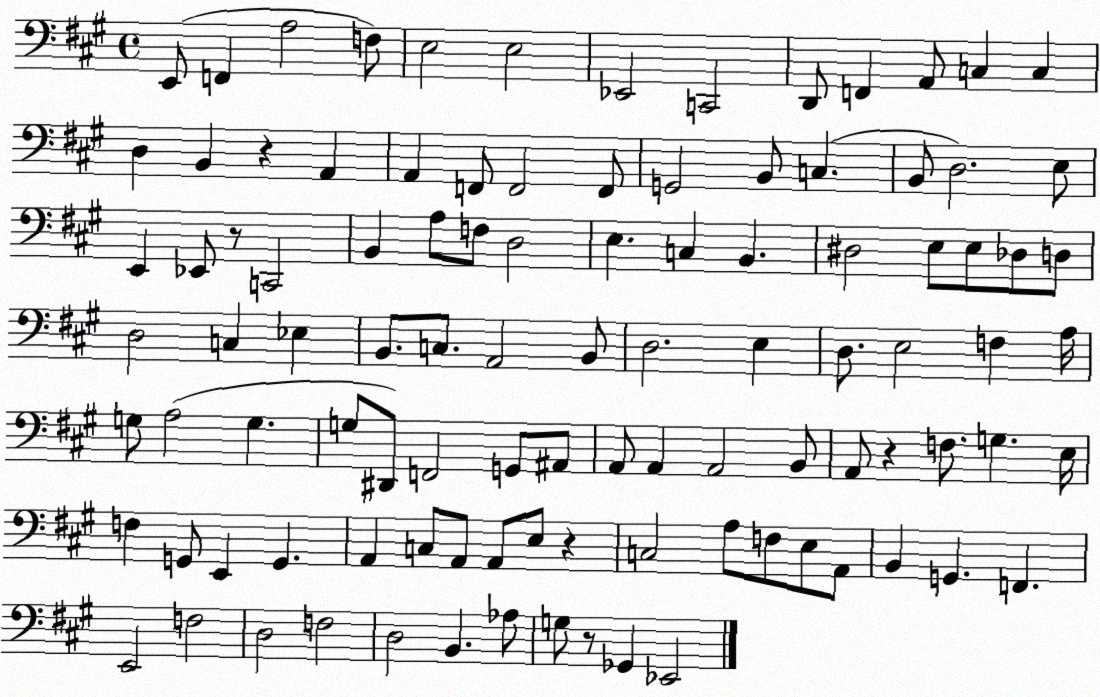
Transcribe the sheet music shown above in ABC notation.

X:1
T:
M:C
L:1/8
K:A clef=bass
(E,, =F,,2 A,4 =F,) | E,4 E,4 | _E,,4 =C,,4 | D,, =F,,2 A,, =C,2 =C,2 |
D,2 B,,2 z2 A,,2 | A,,2 =F,, =F,,4 =F,, | =G,,4 B,, (=C,3 | B,, D,6) E, |
E,,2 _E,, z =C,,4 | B,,2 A, =F, D,4 | E,3 =C,2 B,,3 | ^D,4 E, E, _D, =D, |
D,4 =C,2 _E,2 | B,,3/2 =C,3/2 A,,4 B,, | D,6 E,2 | D,3/2 E,4 =F,2 A,/2 |
=G, (A,4 =G,3 | =G, ^D,,) =F,,4 =G,, ^A,, | A,, A,,2 A,,4 B,, | A,, z2 =F,3/2 =G,3 E,/2 |
=F,2 =G,, E,,2 =G,,3 | A,,2 =C, A,, A,, E, z2 | =C,4 A, =F, E, A,, | B,,2 =G,,3 =F,,3 |
E,,4 =F,4 | D,4 =F,4 | D,4 B,,3 _A, | =G, z _G,,2 _E,,4 |]